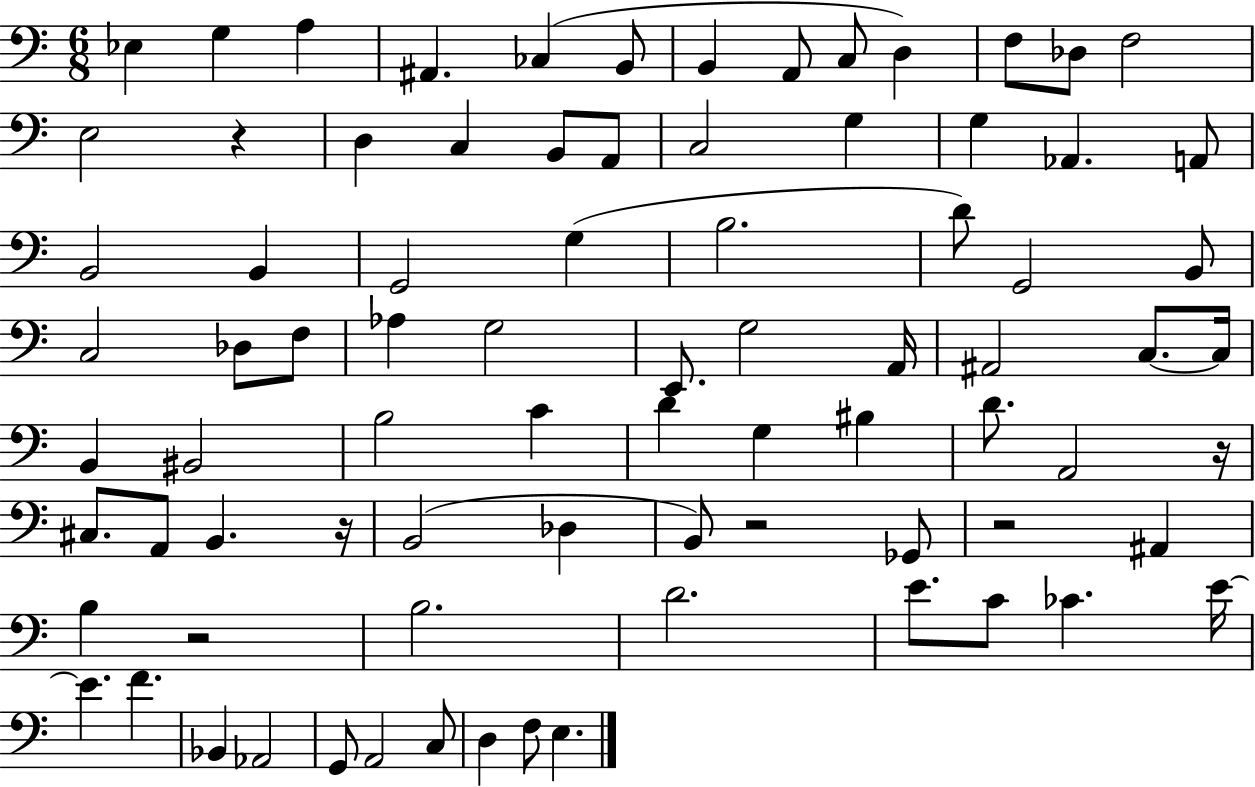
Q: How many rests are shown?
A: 6